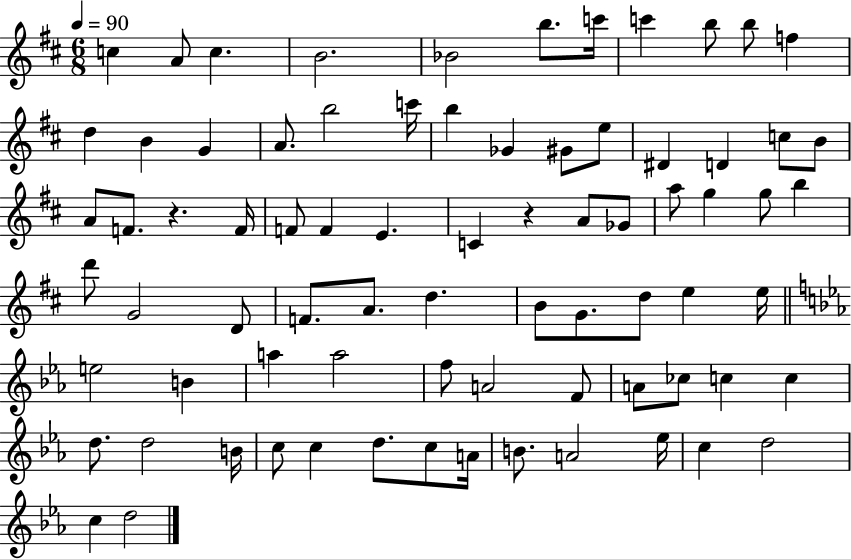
C5/q A4/e C5/q. B4/h. Bb4/h B5/e. C6/s C6/q B5/e B5/e F5/q D5/q B4/q G4/q A4/e. B5/h C6/s B5/q Gb4/q G#4/e E5/e D#4/q D4/q C5/e B4/e A4/e F4/e. R/q. F4/s F4/e F4/q E4/q. C4/q R/q A4/e Gb4/e A5/e G5/q G5/e B5/q D6/e G4/h D4/e F4/e. A4/e. D5/q. B4/e G4/e. D5/e E5/q E5/s E5/h B4/q A5/q A5/h F5/e A4/h F4/e A4/e Cb5/e C5/q C5/q D5/e. D5/h B4/s C5/e C5/q D5/e. C5/e A4/s B4/e. A4/h Eb5/s C5/q D5/h C5/q D5/h